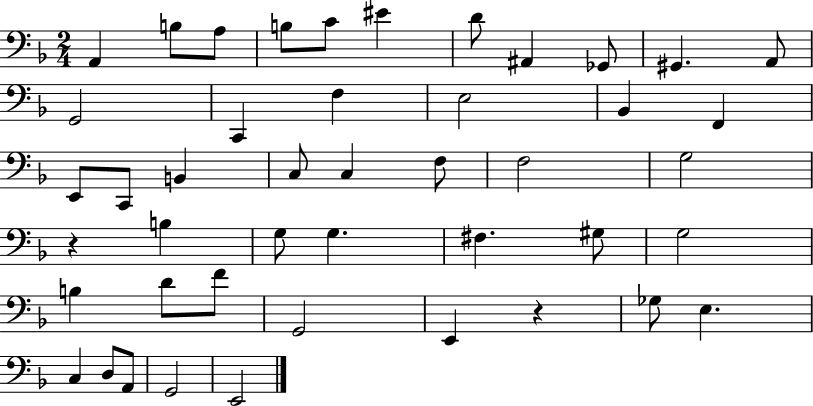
A2/q B3/e A3/e B3/e C4/e E#4/q D4/e A#2/q Gb2/e G#2/q. A2/e G2/h C2/q F3/q E3/h Bb2/q F2/q E2/e C2/e B2/q C3/e C3/q F3/e F3/h G3/h R/q B3/q G3/e G3/q. F#3/q. G#3/e G3/h B3/q D4/e F4/e G2/h E2/q R/q Gb3/e E3/q. C3/q D3/e A2/e G2/h E2/h